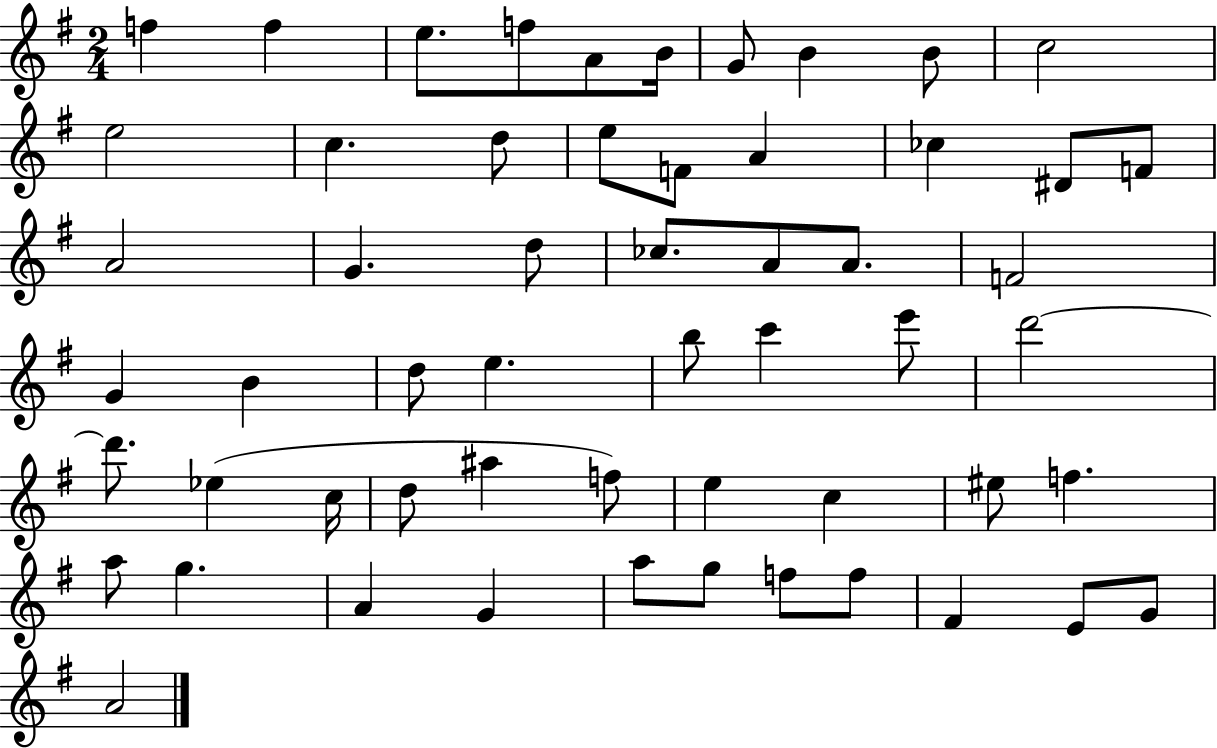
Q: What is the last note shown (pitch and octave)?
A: A4